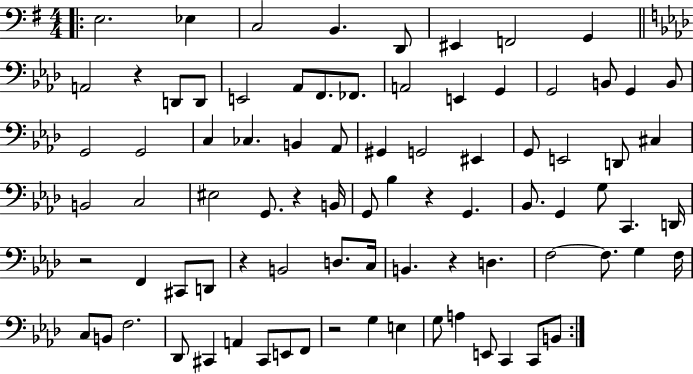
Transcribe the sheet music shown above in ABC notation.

X:1
T:
M:4/4
L:1/8
K:G clef=bass
|: E,6 _E,2 | C,4 B,,3 D,, | ^E,,2 =F,,4 G,,2 ||
K:Ab clef=bass
=A,,4 z2 =D,, =D,, | =E,,4 A,, F,,3/2 _F,,3/2 | =A,,4 =E,,2 G,,2 | G,,4 =B,, G,,2 =B,, |
G,,4 G,,4 | C,2 _C,3 =B,,2 A,, | ^G,,2 =G,,4 ^E,,2 | G,, =E,,4 =D,, ^C,2 |
=B,,4 C,4 | ^E,4 G,,3/2 z2 =B,,/2 | G,, B,2 z2 G,,3 | B,,3/2 G,,2 G, C,,3 =D,,/2 |
z4 F,,2 ^C,, =D,, | z2 =B,,4 =D,3/2 C,/2 | =B,,3 z2 =D,3 | F,4- F,3/2 G,2 F,/2 |
C, =B,, F,6 | D,, ^C,,2 =A,,2 ^C,, =E,, F,, | z4 G,2 =E,2 | G, =A,2 =E,, C,,2 C,, =B,, :|